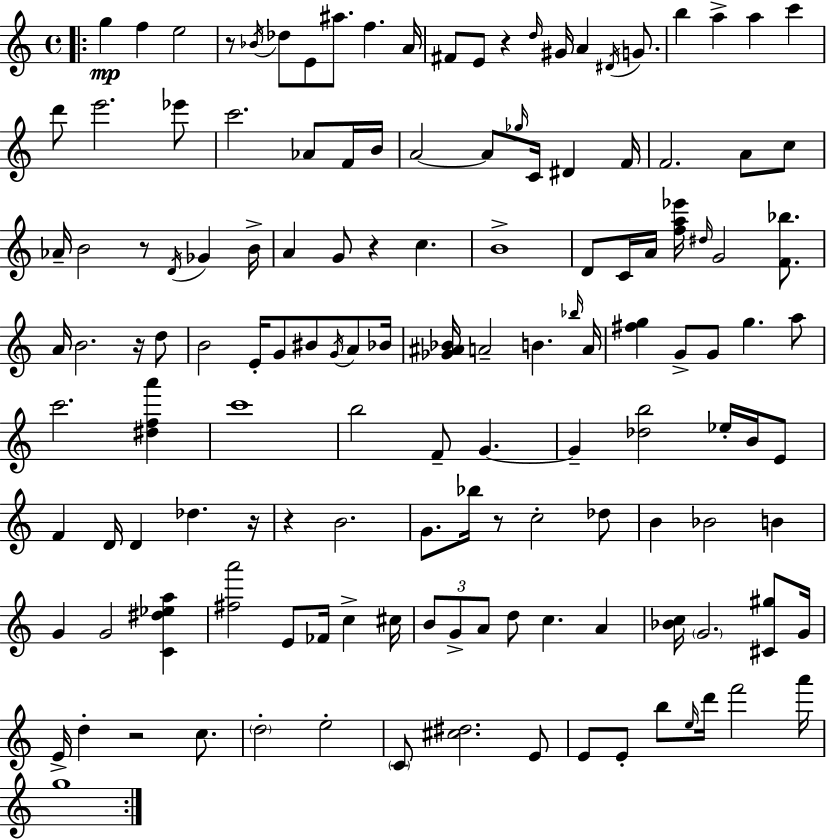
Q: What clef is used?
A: treble